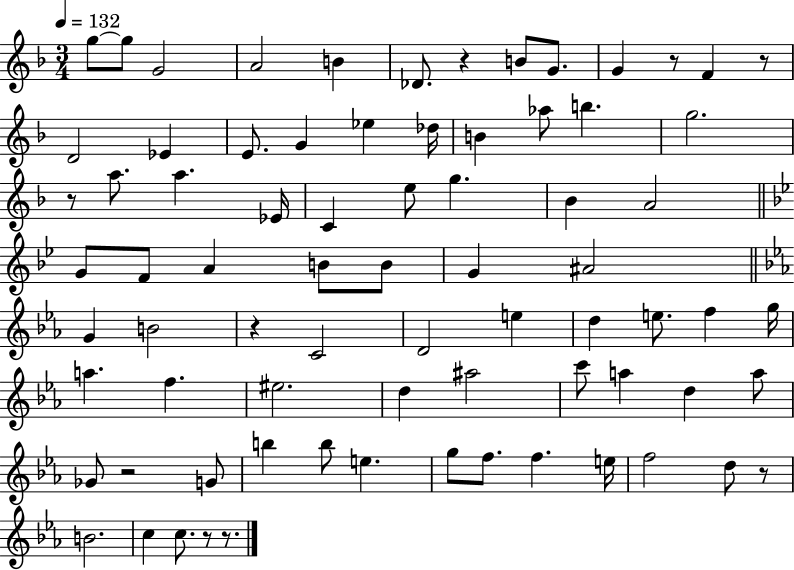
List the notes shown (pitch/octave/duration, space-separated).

G5/e G5/e G4/h A4/h B4/q Db4/e. R/q B4/e G4/e. G4/q R/e F4/q R/e D4/h Eb4/q E4/e. G4/q Eb5/q Db5/s B4/q Ab5/e B5/q. G5/h. R/e A5/e. A5/q. Eb4/s C4/q E5/e G5/q. Bb4/q A4/h G4/e F4/e A4/q B4/e B4/e G4/q A#4/h G4/q B4/h R/q C4/h D4/h E5/q D5/q E5/e. F5/q G5/s A5/q. F5/q. E#5/h. D5/q A#5/h C6/e A5/q D5/q A5/e Gb4/e R/h G4/e B5/q B5/e E5/q. G5/e F5/e. F5/q. E5/s F5/h D5/e R/e B4/h. C5/q C5/e. R/e R/e.